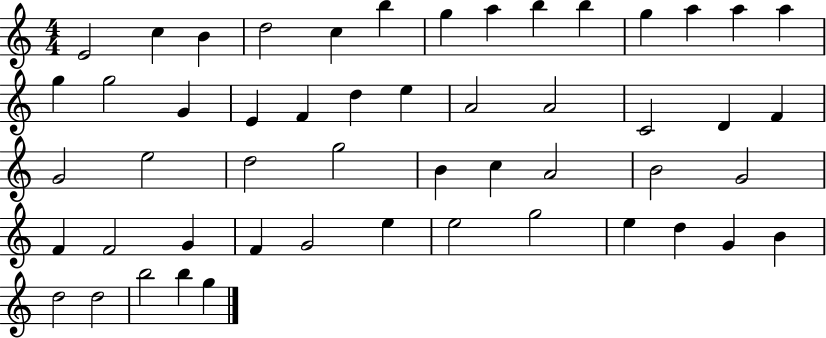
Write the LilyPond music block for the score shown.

{
  \clef treble
  \numericTimeSignature
  \time 4/4
  \key c \major
  e'2 c''4 b'4 | d''2 c''4 b''4 | g''4 a''4 b''4 b''4 | g''4 a''4 a''4 a''4 | \break g''4 g''2 g'4 | e'4 f'4 d''4 e''4 | a'2 a'2 | c'2 d'4 f'4 | \break g'2 e''2 | d''2 g''2 | b'4 c''4 a'2 | b'2 g'2 | \break f'4 f'2 g'4 | f'4 g'2 e''4 | e''2 g''2 | e''4 d''4 g'4 b'4 | \break d''2 d''2 | b''2 b''4 g''4 | \bar "|."
}